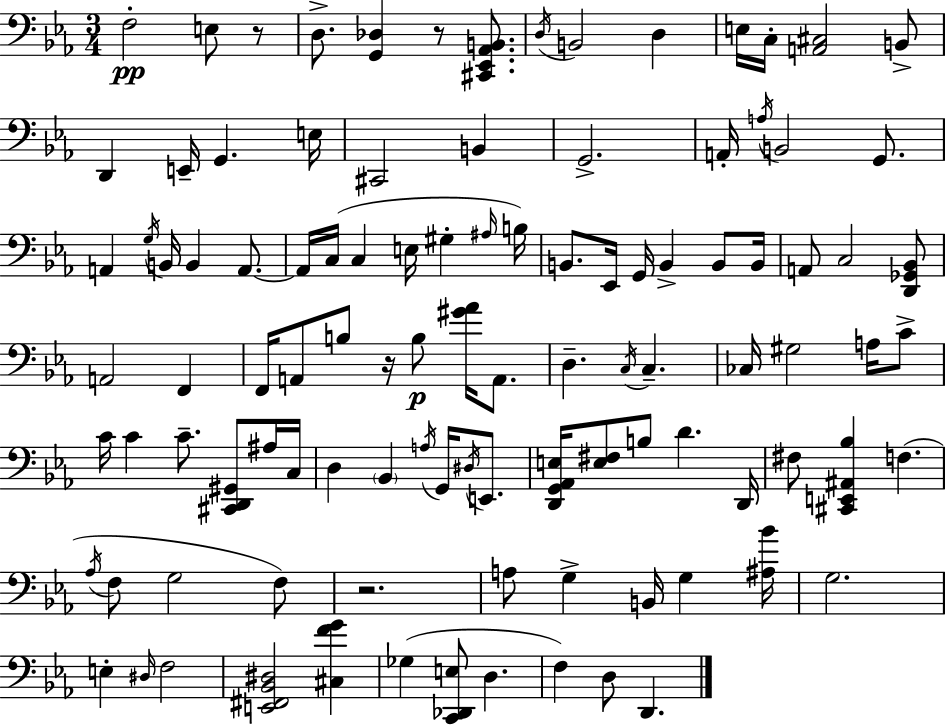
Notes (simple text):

F3/h E3/e R/e D3/e. [G2,Db3]/q R/e [C#2,Eb2,Ab2,B2]/e. {D3/s} B2/h D3/q E3/s C3/s [A2,C#3]/h B2/e D2/q E2/s G2/q. E3/s C#2/h B2/q G2/h. A2/s {A3/s} B2/h G2/e. A2/q {G3/s} B2/s B2/q A2/e. A2/s C3/s C3/q E3/s G#3/q {A#3/s} B3/s B2/e. Eb2/s G2/s B2/q B2/e B2/s A2/e C3/h [D2,Gb2,Bb2]/e A2/h F2/q F2/s A2/e B3/e R/s B3/e [G#4,Ab4]/s A2/e. D3/q. {C3/s} C3/q. Cb3/s G#3/h A3/s C4/e C4/s C4/q C4/e. [C#2,D2,G#2]/e A#3/s C3/s D3/q Bb2/q {A3/s} G2/s {D#3/s} E2/e. [D2,G2,Ab2,E3]/s [E3,F#3]/e B3/e D4/q. D2/s F#3/e [C#2,E2,A#2,Bb3]/q F3/q. {Ab3/s} F3/e G3/h F3/e R/h. A3/e G3/q B2/s G3/q [A#3,Bb4]/s G3/h. E3/q {D#3/s} F3/h [E2,F#2,Bb2,D#3]/h [C#3,F4,G4]/q Gb3/q [C2,Db2,E3]/e D3/q. F3/q D3/e D2/q.